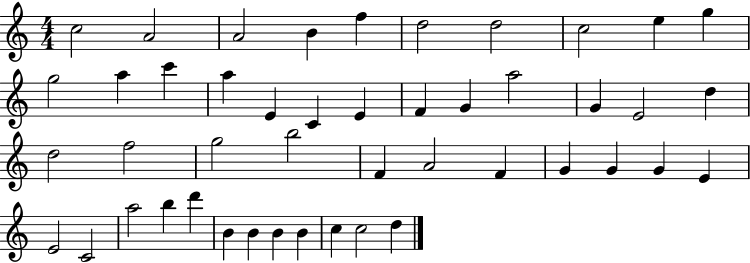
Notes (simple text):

C5/h A4/h A4/h B4/q F5/q D5/h D5/h C5/h E5/q G5/q G5/h A5/q C6/q A5/q E4/q C4/q E4/q F4/q G4/q A5/h G4/q E4/h D5/q D5/h F5/h G5/h B5/h F4/q A4/h F4/q G4/q G4/q G4/q E4/q E4/h C4/h A5/h B5/q D6/q B4/q B4/q B4/q B4/q C5/q C5/h D5/q